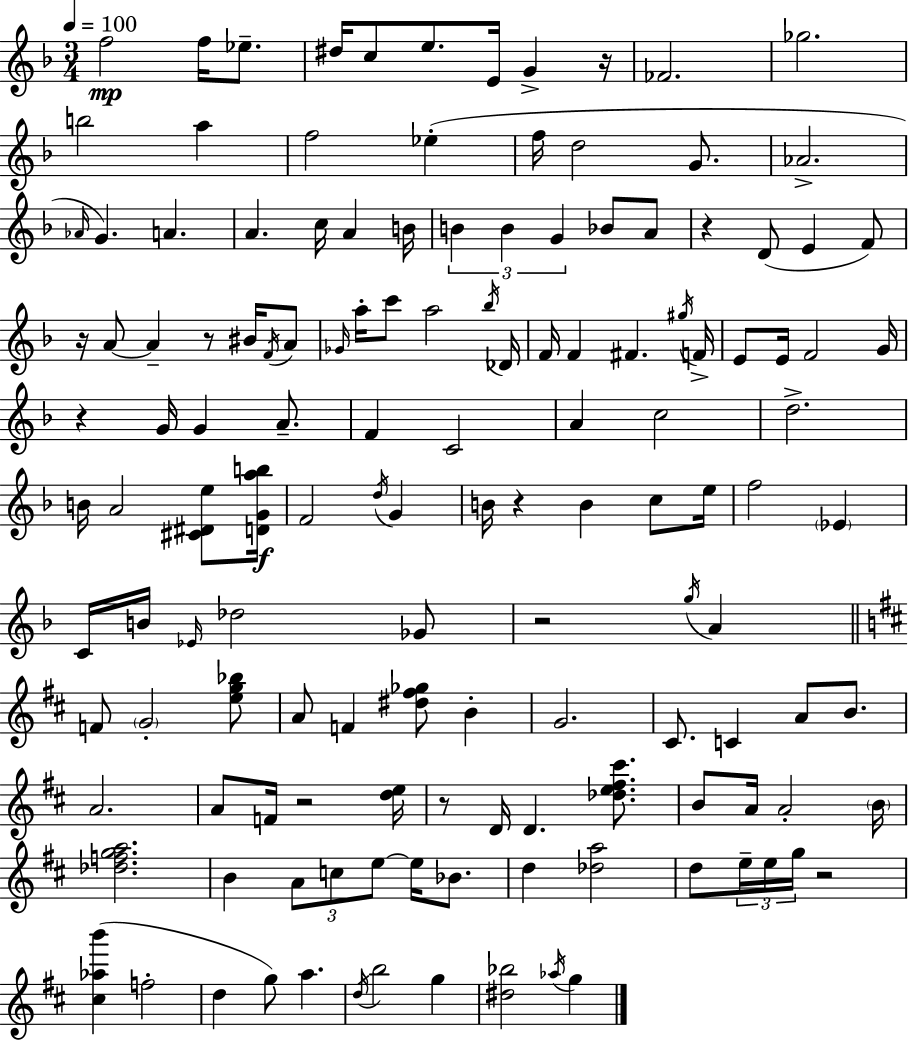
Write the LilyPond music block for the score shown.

{
  \clef treble
  \numericTimeSignature
  \time 3/4
  \key d \minor
  \tempo 4 = 100
  f''2\mp f''16 ees''8.-- | dis''16 c''8 e''8. e'16 g'4-> r16 | fes'2. | ges''2. | \break b''2 a''4 | f''2 ees''4-.( | f''16 d''2 g'8. | aes'2.-> | \break \grace { aes'16 }) g'4. a'4. | a'4. c''16 a'4 b'16 | \tuplet 3/2 { b'4 b'4 g'4 } bes'8 a'8 | r4 d'8( e'4 f'8) | \break r16 a'8~ a'4-- r8 bis'16 \acciaccatura { f'16 } a'8 | \grace { ges'16 } a''16-. c'''8 a''2 \acciaccatura { bes''16 } des'16 | f'16 f'4 fis'4. \acciaccatura { gis''16 } f'16-> | e'8 e'16 f'2 g'16 | \break r4 g'16 g'4 a'8.-- | f'4 c'2 | a'4 c''2 | d''2.-> | \break b'16 a'2 <cis' dis' e''>8 <d' g' a'' b''>16\f | f'2 \acciaccatura { d''16 } g'4 | b'16 r4 b'4 c''8 e''16 | f''2 \parenthesize ees'4 | \break c'16 b'16 \grace { ees'16 } des''2 ges'8 | r2 \acciaccatura { g''16 } a'4 | \bar "||" \break \key b \minor f'8 \parenthesize g'2-. <e'' g'' bes''>8 | a'8 f'4 <dis'' fis'' ges''>8 b'4-. | g'2. | cis'8. c'4 a'8 b'8. | \break a'2. | a'8 f'16 r2 <d'' e''>16 | r8 d'16 d'4. <des'' e'' fis'' cis'''>8. | b'8 a'16 a'2-. \parenthesize b'16 | \break <des'' f'' g'' a''>2. | b'4 \tuplet 3/2 { a'8 c''8 e''8~ } e''16 bes'8. | d''4 <des'' a''>2 | d''8 \tuplet 3/2 { e''16-- e''16 g''16 } r2 | \break <cis'' aes'' b'''>4( f''2-. | d''4 g''8) a''4. | \acciaccatura { d''16 } b''2 g''4 | <dis'' bes''>2 \acciaccatura { aes''16 } g''4 | \break \bar "|."
}